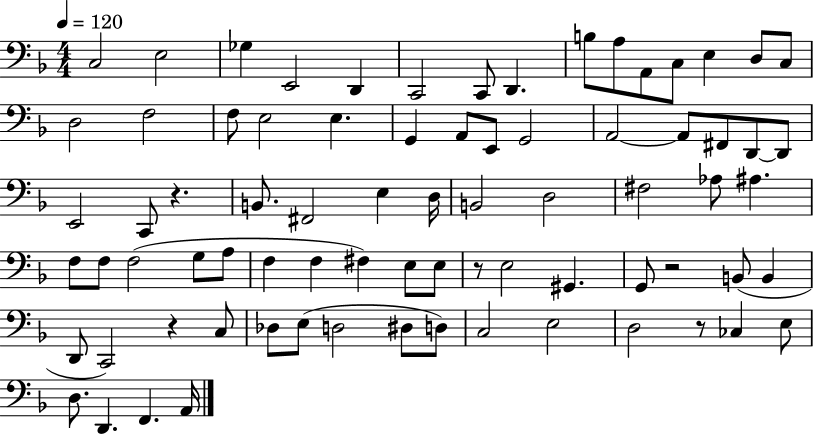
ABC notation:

X:1
T:
M:4/4
L:1/8
Q:1/4=120
K:F clef=bass
C,4 E,4 | _G,2 E,,4 D,,2 | C,,4 C,, D,,3 | =B, A, A,, C, E,2 D, C, |
D,4 F,4 | F, E,4 E,3 | G,,2 A,, E,, G,,4 | A,,4- A,, ^F,, D,,- D,, |
E,,4 C,, z3 | =B,,3/2 ^F,,4 E,2 D,/2 | =B,,4 D,4 | ^F,4 _A, ^A,3 |
F, F, (F,4 G, A, | F,2 F,2 ^F,2) E, E, | z E,4 ^G,,3 | G,, z4 (=B,, =B,,2 |
D,, C,,4) z2 C, | _D, (E, =D,4 ^D, =D,) | C,4 E,4 | D,4 z _C,2 E, |
D,3/2 D,,3 F,,3 A,,/2 |]